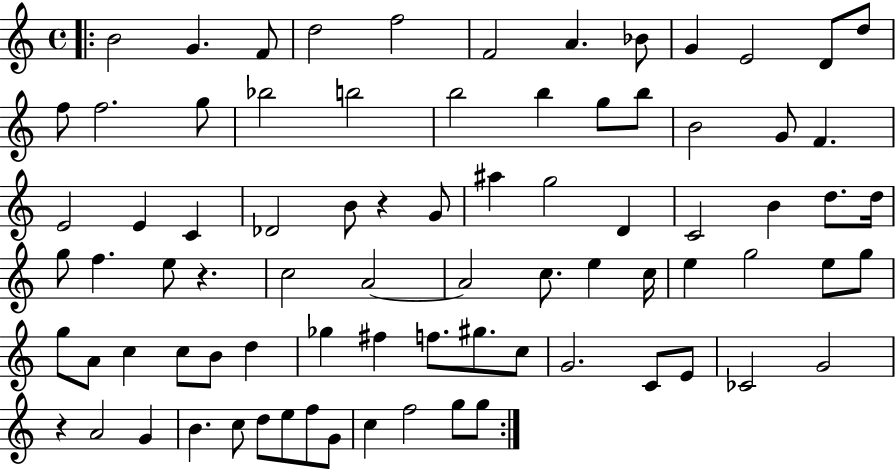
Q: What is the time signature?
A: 4/4